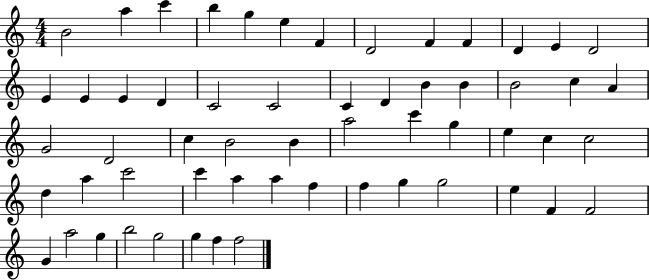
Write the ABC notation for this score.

X:1
T:
M:4/4
L:1/8
K:C
B4 a2 c'2 | b2 g2 e2 F2 | D4 F2 F2 | D2 E2 D4 |
E2 E2 E2 D2 | C4 C4 | C2 D2 B2 B2 | B4 c2 A2 |
G4 D4 | c2 B4 B2 | a4 c'2 g2 | e2 c2 c4 |
d2 a2 c'4 | c'2 a2 a2 f2 | f2 g2 g4 | e2 F2 F4 |
G2 a4 g2 | b4 g4 | g2 f2 f4 |]